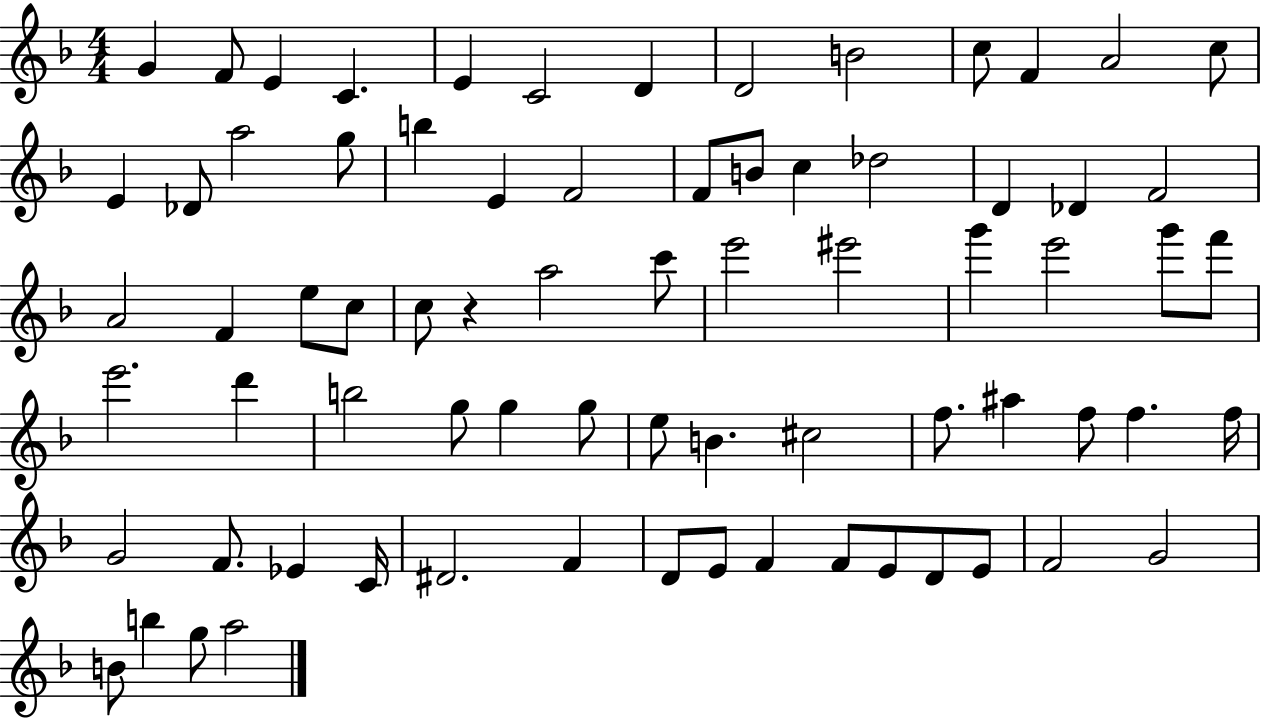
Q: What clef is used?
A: treble